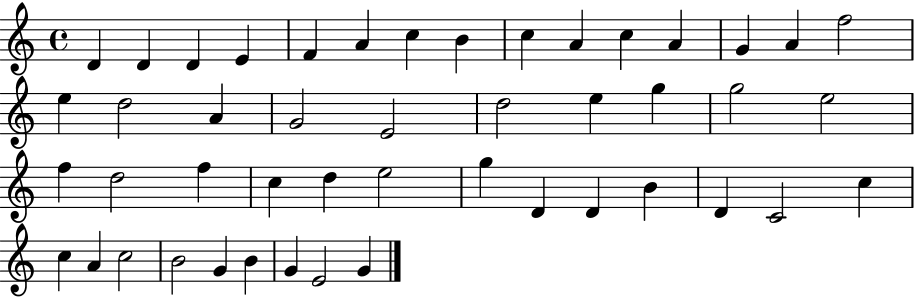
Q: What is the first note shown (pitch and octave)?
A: D4